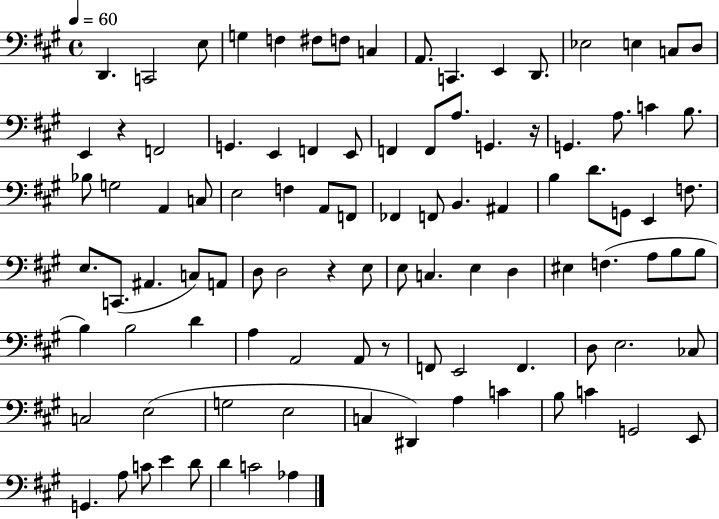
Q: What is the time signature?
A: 4/4